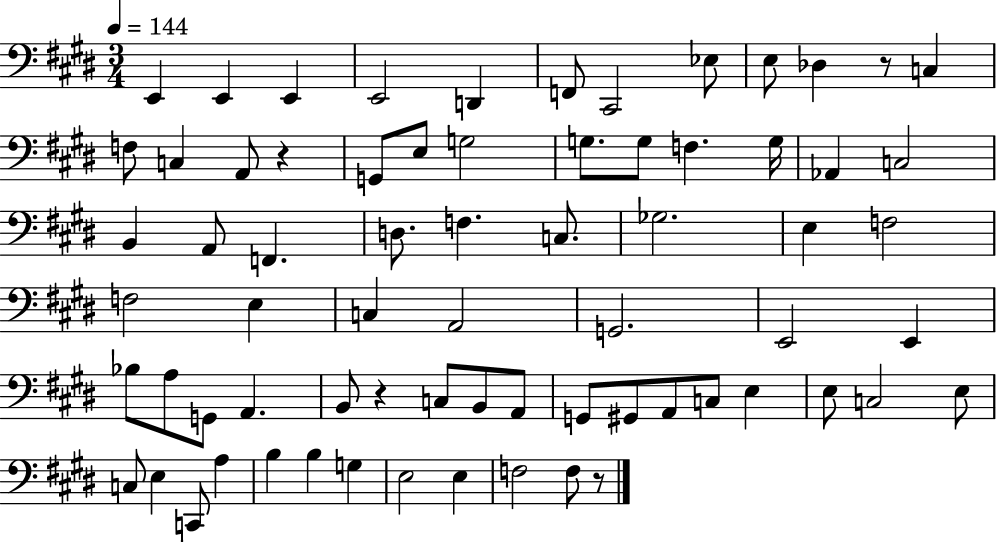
E2/q E2/q E2/q E2/h D2/q F2/e C#2/h Eb3/e E3/e Db3/q R/e C3/q F3/e C3/q A2/e R/q G2/e E3/e G3/h G3/e. G3/e F3/q. G3/s Ab2/q C3/h B2/q A2/e F2/q. D3/e. F3/q. C3/e. Gb3/h. E3/q F3/h F3/h E3/q C3/q A2/h G2/h. E2/h E2/q Bb3/e A3/e G2/e A2/q. B2/e R/q C3/e B2/e A2/e G2/e G#2/e A2/e C3/e E3/q E3/e C3/h E3/e C3/e E3/q C2/e A3/q B3/q B3/q G3/q E3/h E3/q F3/h F3/e R/e